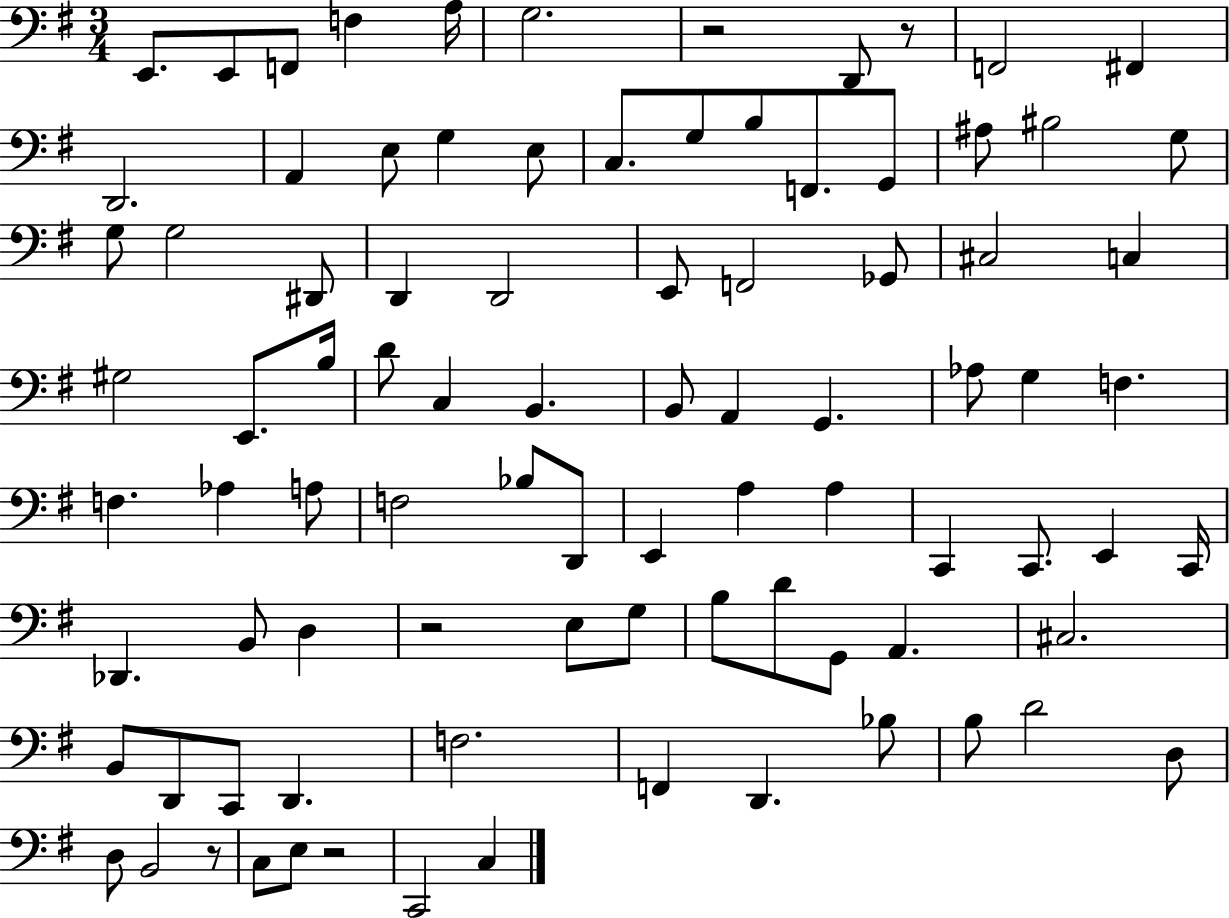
X:1
T:
M:3/4
L:1/8
K:G clef=bass
E,,3/2 E,, =F,, =F,2 A,/2 | G,6 | z4 D,, z | =F,,4 ^F,,2 |
D,,6 | A,,2 E, G,2 E, | C,3/2 G, B, =F,,3/2 G,, | ^A, ^B,4 G, |
G, G,4 ^D,, | D,,2 D,,4 | E,, =F,,4 _G,, | ^C,4 =C,2 |
^G,4 E,,3/2 B,/2 | D C,2 B,,3 | B,, A,,2 G,,3 | _A, G,2 =F,3 |
=F,3 _A,2 =A, | =F,4 _B, D,, | E,,2 A,2 A,2 | C,,2 C,,3/2 E,,2 C,,/2 |
_D,,3 B,, =D,2 | z4 E, G, | B, D G,, A,,3 | ^C,6 |
B,, D,, C,, D,,3 | =F,6 | =F,,2 D,,3 _B, | B, D4 D, |
D, B,,4 z | C, E, z4 | C,,4 C,2 |]